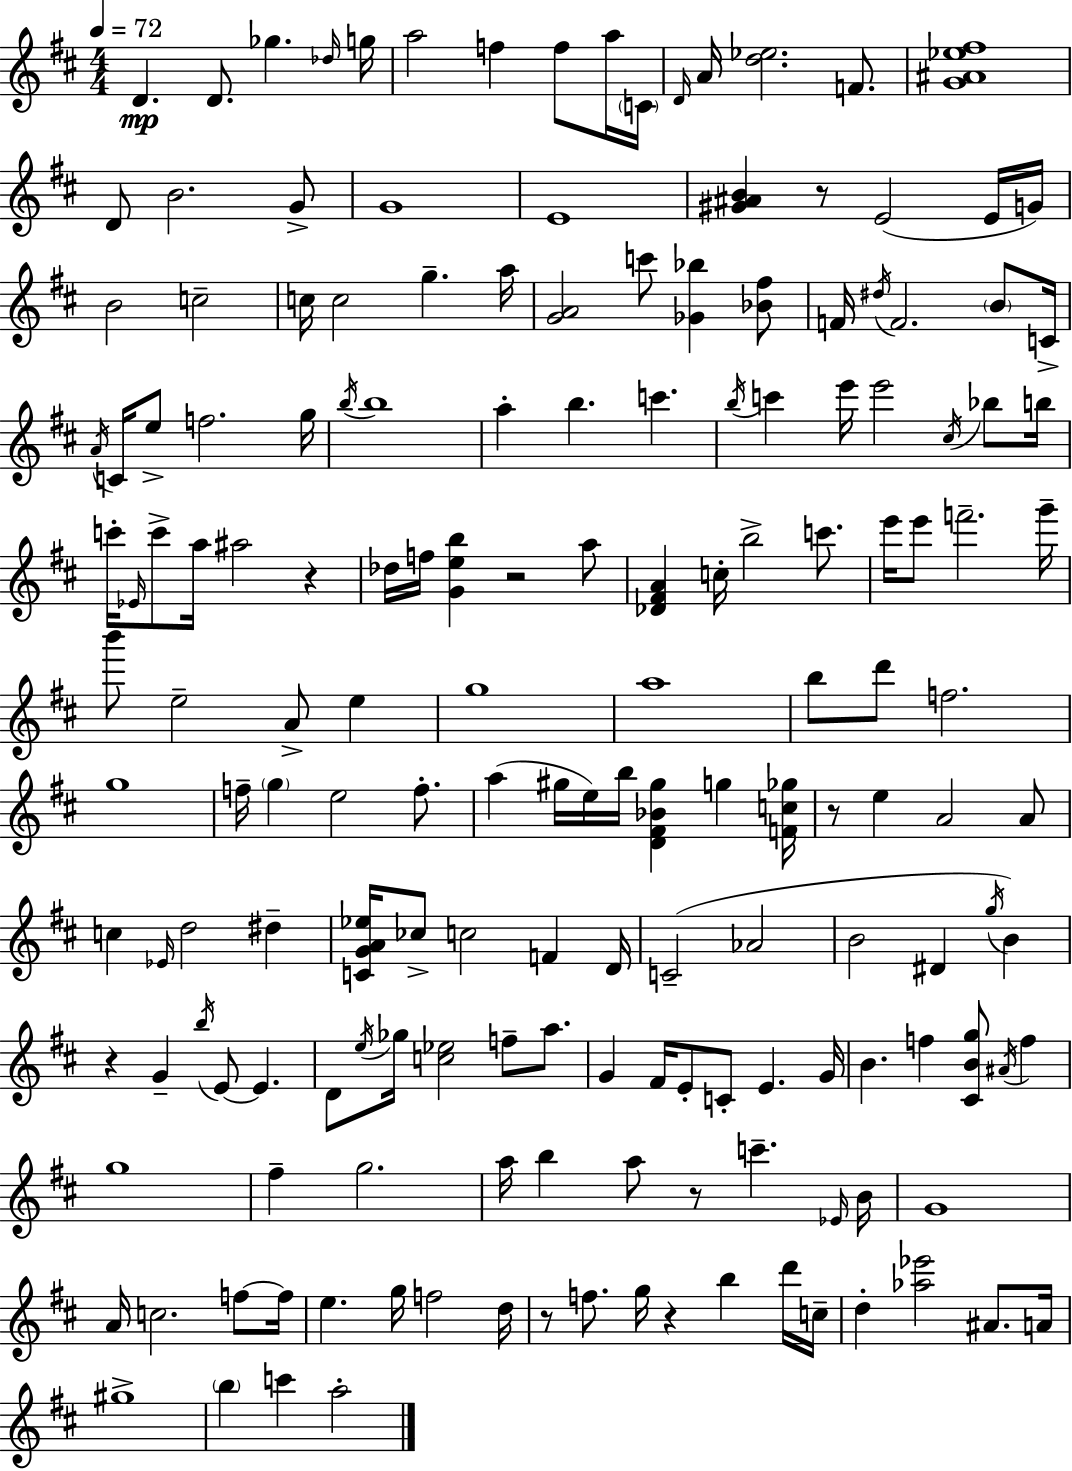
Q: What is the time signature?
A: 4/4